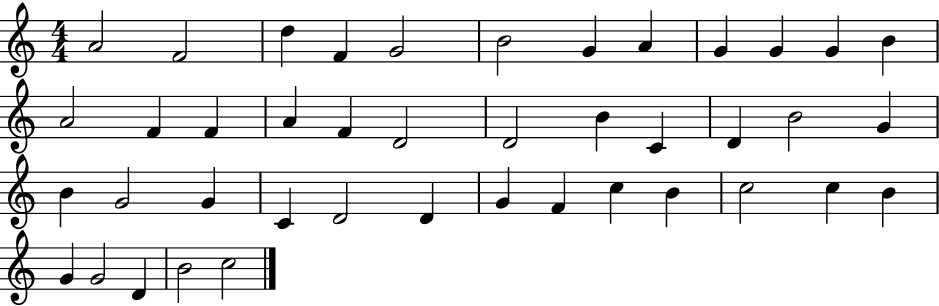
A4/h F4/h D5/q F4/q G4/h B4/h G4/q A4/q G4/q G4/q G4/q B4/q A4/h F4/q F4/q A4/q F4/q D4/h D4/h B4/q C4/q D4/q B4/h G4/q B4/q G4/h G4/q C4/q D4/h D4/q G4/q F4/q C5/q B4/q C5/h C5/q B4/q G4/q G4/h D4/q B4/h C5/h